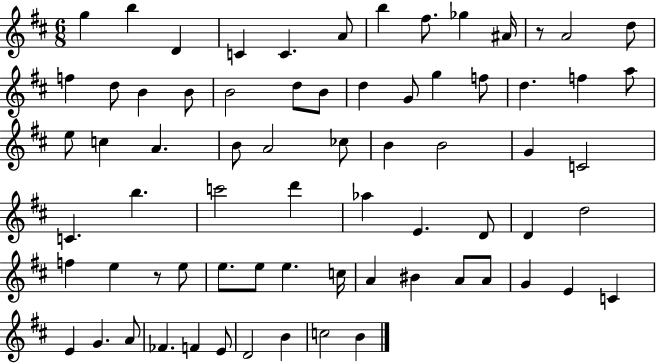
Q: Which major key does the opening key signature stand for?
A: D major